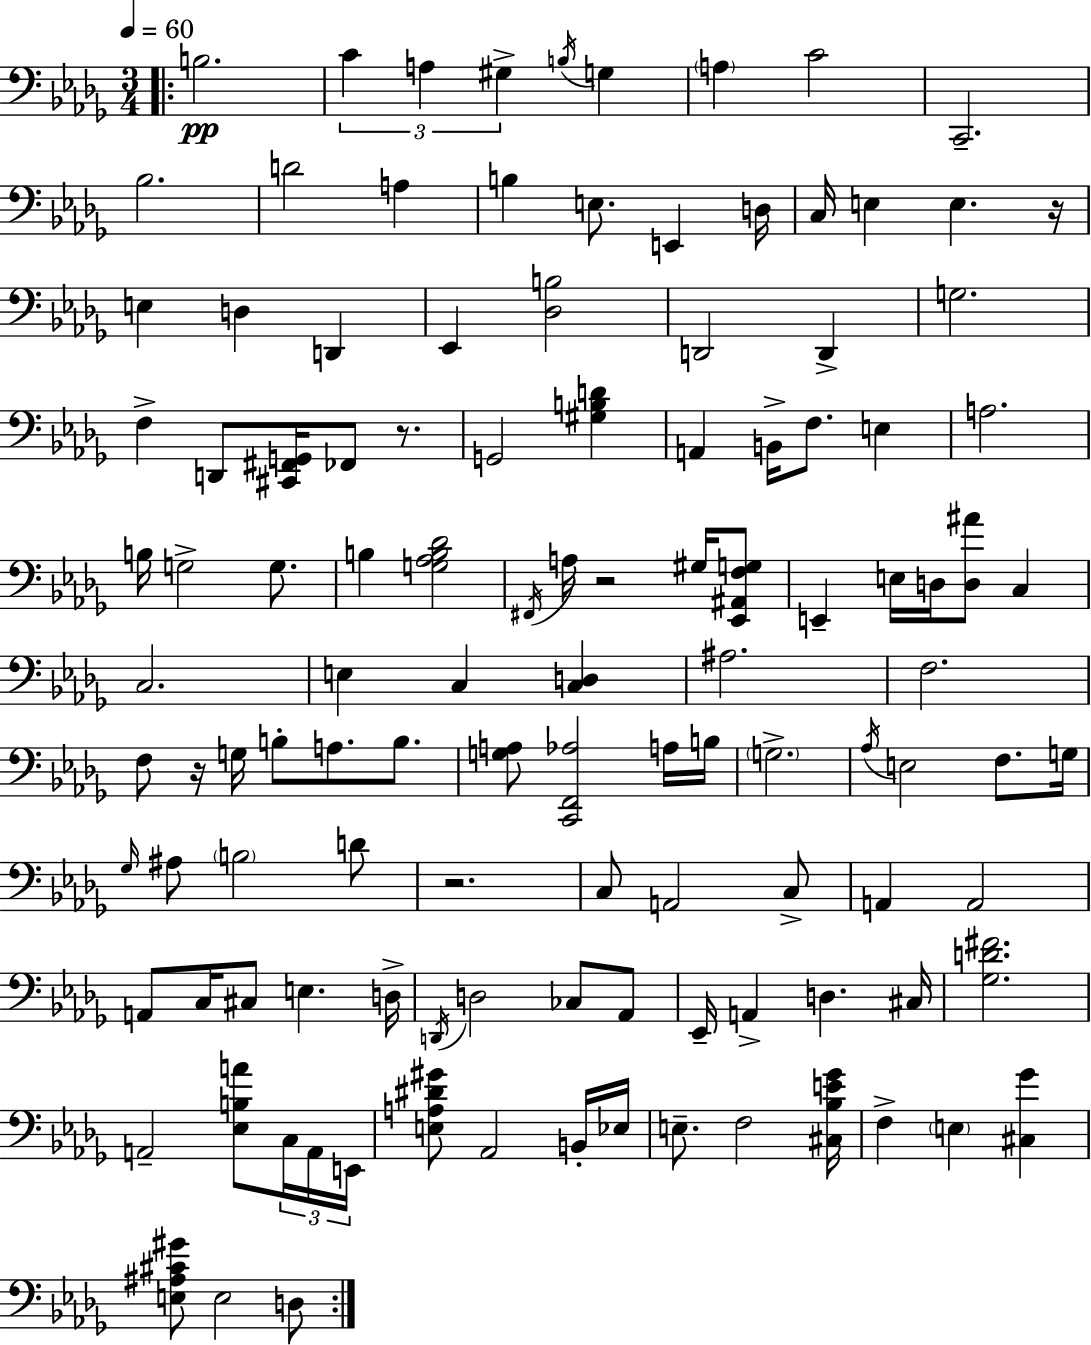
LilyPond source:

{
  \clef bass
  \numericTimeSignature
  \time 3/4
  \key bes \minor
  \tempo 4 = 60
  \repeat volta 2 { \bar ".|:" b2.\pp | \tuplet 3/2 { c'4 a4 gis4-> } \acciaccatura { b16 } g4 | \parenthesize a4 c'2 | c,2.-- | \break bes2. | d'2 a4 | b4 e8. e,4 d16 | c16 e4 e4. r16 | \break e4 d4 d,4 | ees,4 <des b>2 | d,2 d,4-> | g2. | \break f4-> d,8 <cis, fis, g,>16 fes,8 r8. | g,2 <gis b d'>4 | a,4 b,16-> f8. e4 | a2. | \break b16 g2-> g8. | b4 <g aes b des'>2 | \acciaccatura { fis,16 } a16 r2 gis16 <ees, ais, f g>8 | e,4-- e16 d16 <d ais'>8 c4 | \break c2. | e4 c4 <c d>4 | ais2. | f2. | \break f8 r16 g16 b8-. a8. b8. | <g a>8 <c, f, aes>2 a16 b16 | \parenthesize g2.-> | \acciaccatura { aes16 } e2 f8. g16 | \break \grace { ges16 } ais8 \parenthesize b2 d'8 | r2. | c8 a,2 c8-> | a,4 a,2 | \break a,8 c16 cis8 e4. d16-> | \acciaccatura { d,16 } d2 ces8 aes,8 | ees,16-- a,4-> d4. cis16 | <ges d' fis'>2. | \break a,2-- <ees b a'>8 \tuplet 3/2 { c16 a,16 e,16 } | <e a dis' gis'>8 aes,2 b,16-. ees16 | e8.-- f2 <cis bes e' ges'>16 | f4-> \parenthesize e4 <cis ges'>4 | \break <e ais cis' gis'>8 e2 d8 | }
}